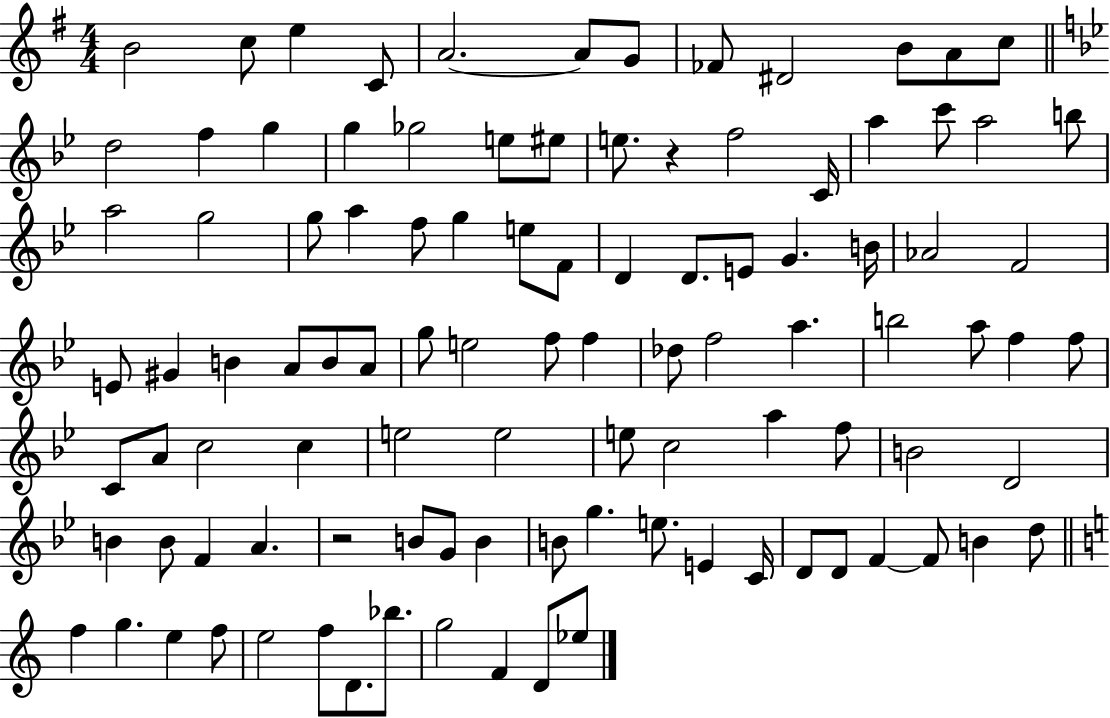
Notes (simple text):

B4/h C5/e E5/q C4/e A4/h. A4/e G4/e Fb4/e D#4/h B4/e A4/e C5/e D5/h F5/q G5/q G5/q Gb5/h E5/e E#5/e E5/e. R/q F5/h C4/s A5/q C6/e A5/h B5/e A5/h G5/h G5/e A5/q F5/e G5/q E5/e F4/e D4/q D4/e. E4/e G4/q. B4/s Ab4/h F4/h E4/e G#4/q B4/q A4/e B4/e A4/e G5/e E5/h F5/e F5/q Db5/e F5/h A5/q. B5/h A5/e F5/q F5/e C4/e A4/e C5/h C5/q E5/h E5/h E5/e C5/h A5/q F5/e B4/h D4/h B4/q B4/e F4/q A4/q. R/h B4/e G4/e B4/q B4/e G5/q. E5/e. E4/q C4/s D4/e D4/e F4/q F4/e B4/q D5/e F5/q G5/q. E5/q F5/e E5/h F5/e D4/e. Bb5/e. G5/h F4/q D4/e Eb5/e